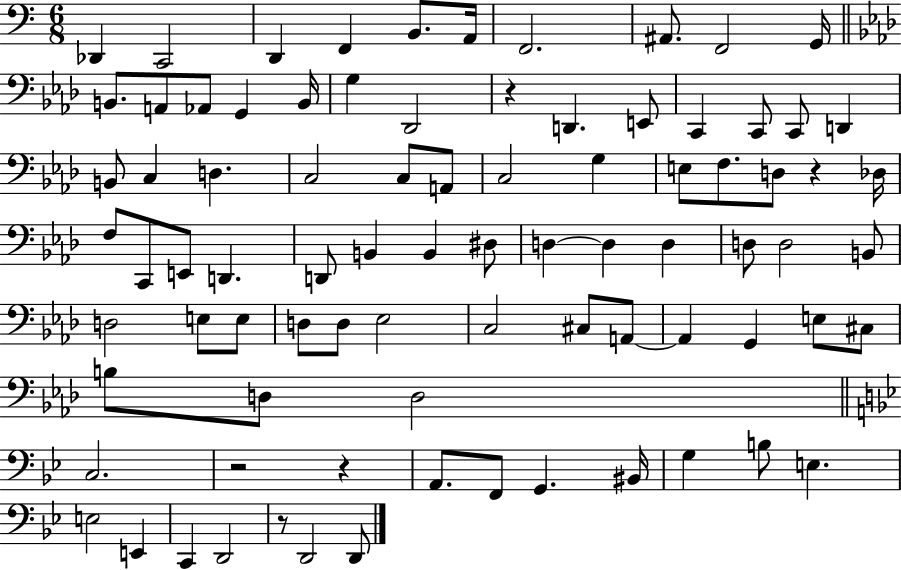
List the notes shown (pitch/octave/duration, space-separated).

Db2/q C2/h D2/q F2/q B2/e. A2/s F2/h. A#2/e. F2/h G2/s B2/e. A2/e Ab2/e G2/q B2/s G3/q Db2/h R/q D2/q. E2/e C2/q C2/e C2/e D2/q B2/e C3/q D3/q. C3/h C3/e A2/e C3/h G3/q E3/e F3/e. D3/e R/q Db3/s F3/e C2/e E2/e D2/q. D2/e B2/q B2/q D#3/e D3/q D3/q D3/q D3/e D3/h B2/e D3/h E3/e E3/e D3/e D3/e Eb3/h C3/h C#3/e A2/e A2/q G2/q E3/e C#3/e B3/e D3/e D3/h C3/h. R/h R/q A2/e. F2/e G2/q. B#2/s G3/q B3/e E3/q. E3/h E2/q C2/q D2/h R/e D2/h D2/e